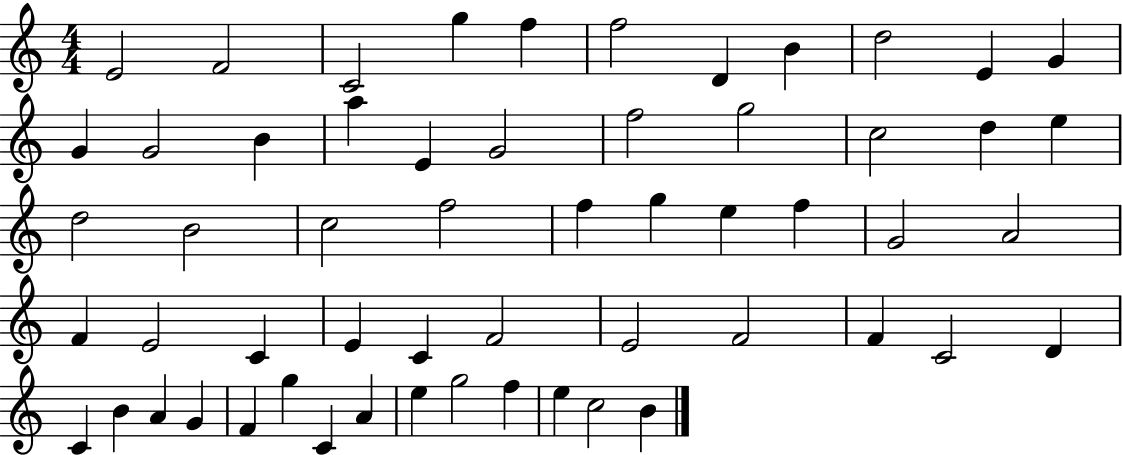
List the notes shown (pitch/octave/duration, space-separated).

E4/h F4/h C4/h G5/q F5/q F5/h D4/q B4/q D5/h E4/q G4/q G4/q G4/h B4/q A5/q E4/q G4/h F5/h G5/h C5/h D5/q E5/q D5/h B4/h C5/h F5/h F5/q G5/q E5/q F5/q G4/h A4/h F4/q E4/h C4/q E4/q C4/q F4/h E4/h F4/h F4/q C4/h D4/q C4/q B4/q A4/q G4/q F4/q G5/q C4/q A4/q E5/q G5/h F5/q E5/q C5/h B4/q